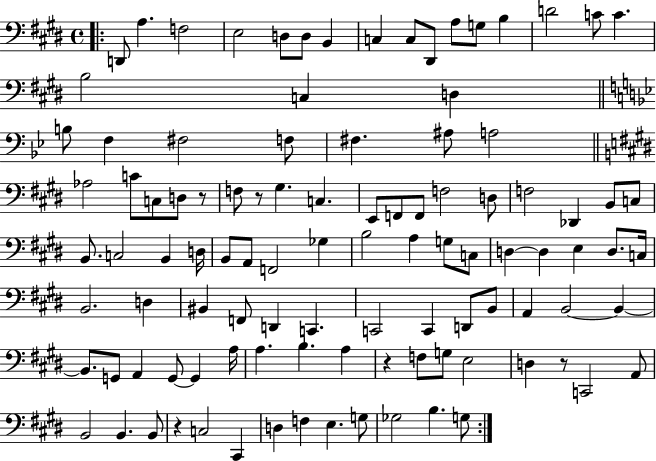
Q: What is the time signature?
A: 4/4